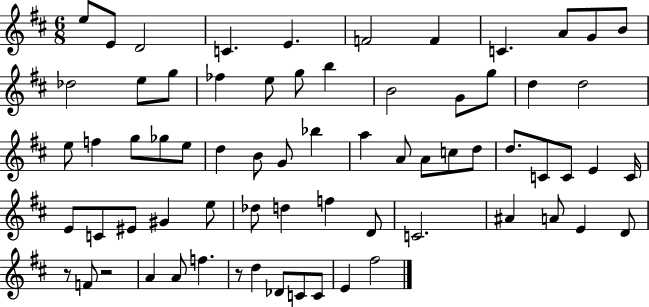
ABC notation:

X:1
T:
M:6/8
L:1/8
K:D
e E D4 | =C3 E3 | =F4 =F2 | =C3 A G B |
_d4 e g | _f2 e g b2 | B4 G g | d2 d4 |
e =f2 g _g e | d2 B G _b2 | a2 A A =c d | d3/2 =C =C E2 =C/2 |
E =C ^E ^G2 =e | _d =d2 =f2 =D | =C6 | ^A2 =A E2 D |
z =F z4 | A2 A =f3 | z d2 _D =C =C | E2 f4 |]